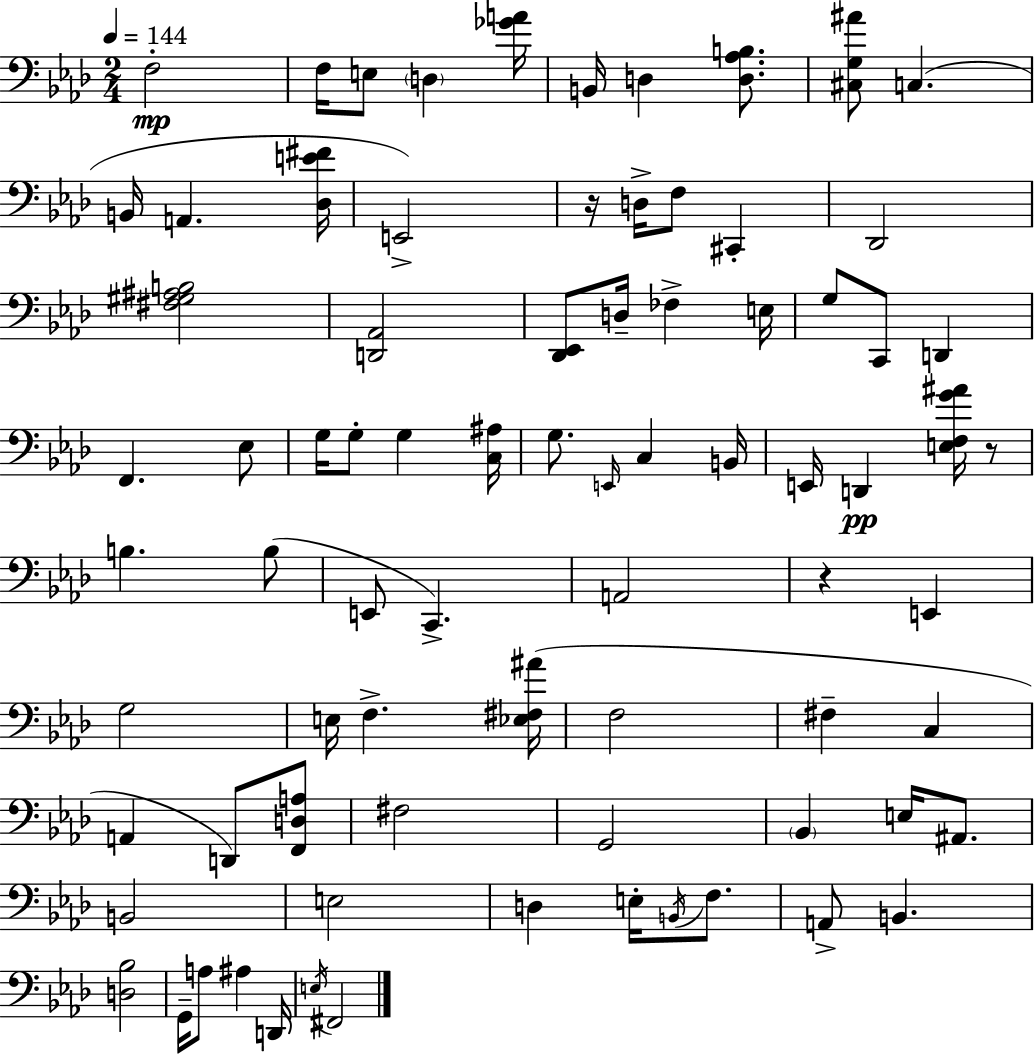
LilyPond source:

{
  \clef bass
  \numericTimeSignature
  \time 2/4
  \key f \minor
  \tempo 4 = 144
  f2-.\mp | f16 e8 \parenthesize d4 <ges' a'>16 | b,16 d4 <d aes b>8. | <cis g ais'>8 c4.( | \break b,16 a,4. <des e' fis'>16 | e,2->) | r16 d16-> f8 cis,4-. | des,2 | \break <fis gis ais b>2 | <d, aes,>2 | <des, ees,>8 d16-- fes4-> e16 | g8 c,8 d,4 | \break f,4. ees8 | g16 g8-. g4 <c ais>16 | g8. \grace { e,16 } c4 b,16 | e,16 d,4\pp <e f g' ais'>16 r8 | \break b4. b8( | e,8 c,4.->) | a,2 | r4 e,4 | \break g2 | e16 f4.-> <ees fis ais'>16( | f2 | fis4-- c4 | \break a,4 d,8) <f, d a>8 | fis2 | g,2 | \parenthesize bes,4 e16 ais,8. | \break b,2 | e2 | d4 e16-. \acciaccatura { b,16 } f8. | a,8-> b,4. | \break <d bes>2 | g,16-- a8 ais4 d,16 | \acciaccatura { e16 } fis,2 | \bar "|."
}